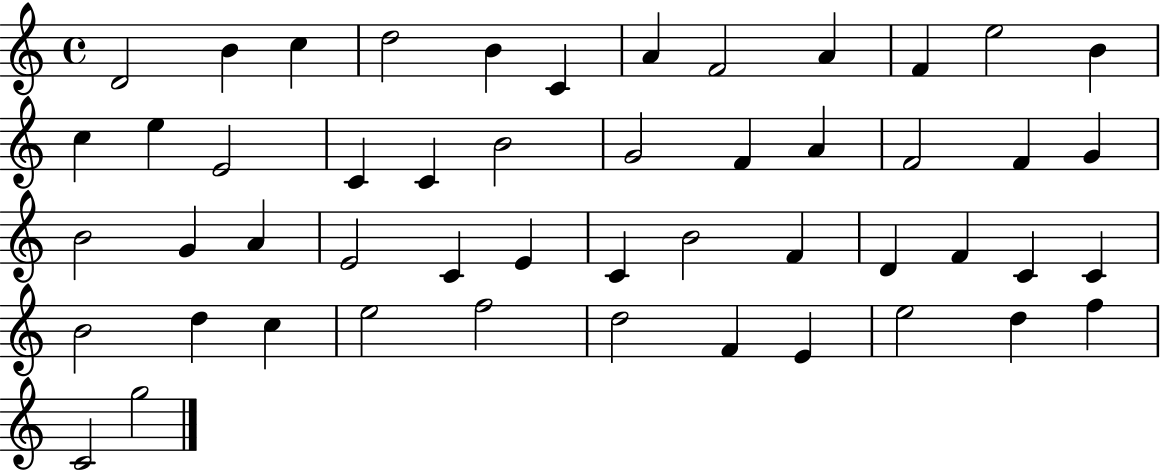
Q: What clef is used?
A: treble